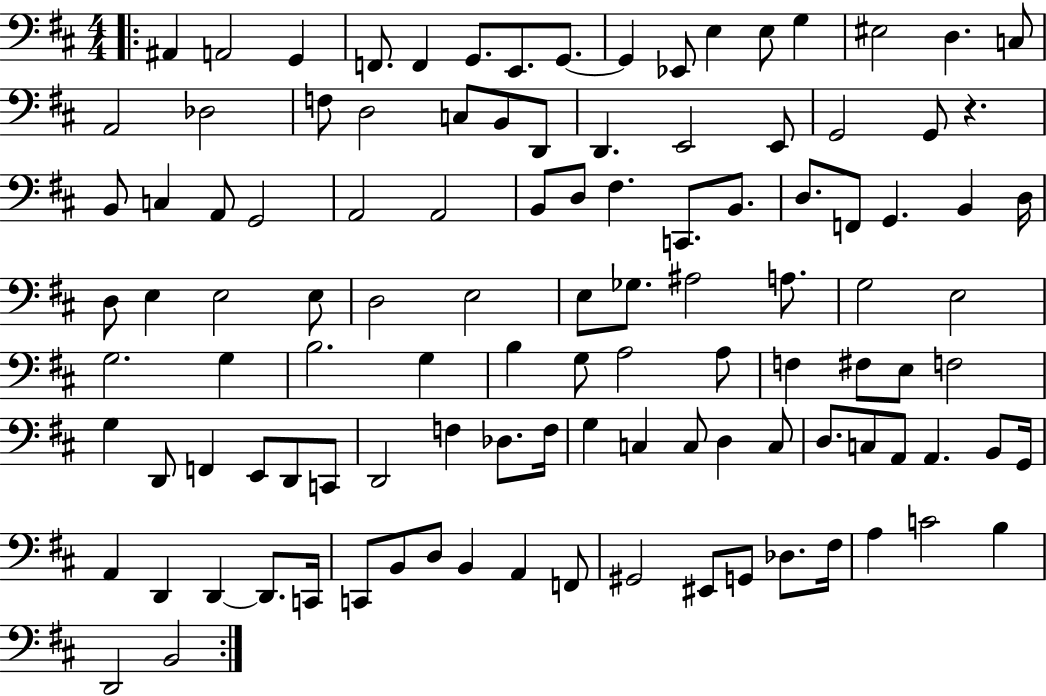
{
  \clef bass
  \numericTimeSignature
  \time 4/4
  \key d \major
  \repeat volta 2 { \bar ".|:" ais,4 a,2 g,4 | f,8. f,4 g,8. e,8. g,8.~ | g,4 ees,8 e4 e8 g4 | eis2 d4. c8 | \break a,2 des2 | f8 d2 c8 b,8 d,8 | d,4. e,2 e,8 | g,2 g,8 r4. | \break b,8 c4 a,8 g,2 | a,2 a,2 | b,8 d8 fis4. c,8. b,8. | d8. f,8 g,4. b,4 d16 | \break d8 e4 e2 e8 | d2 e2 | e8 ges8. ais2 a8. | g2 e2 | \break g2. g4 | b2. g4 | b4 g8 a2 a8 | f4 fis8 e8 f2 | \break g4 d,8 f,4 e,8 d,8 c,8 | d,2 f4 des8. f16 | g4 c4 c8 d4 c8 | d8. c8 a,8 a,4. b,8 g,16 | \break a,4 d,4 d,4~ d,8. c,16 | c,8 b,8 d8 b,4 a,4 f,8 | gis,2 eis,8 g,8 des8. fis16 | a4 c'2 b4 | \break d,2 b,2 | }
}